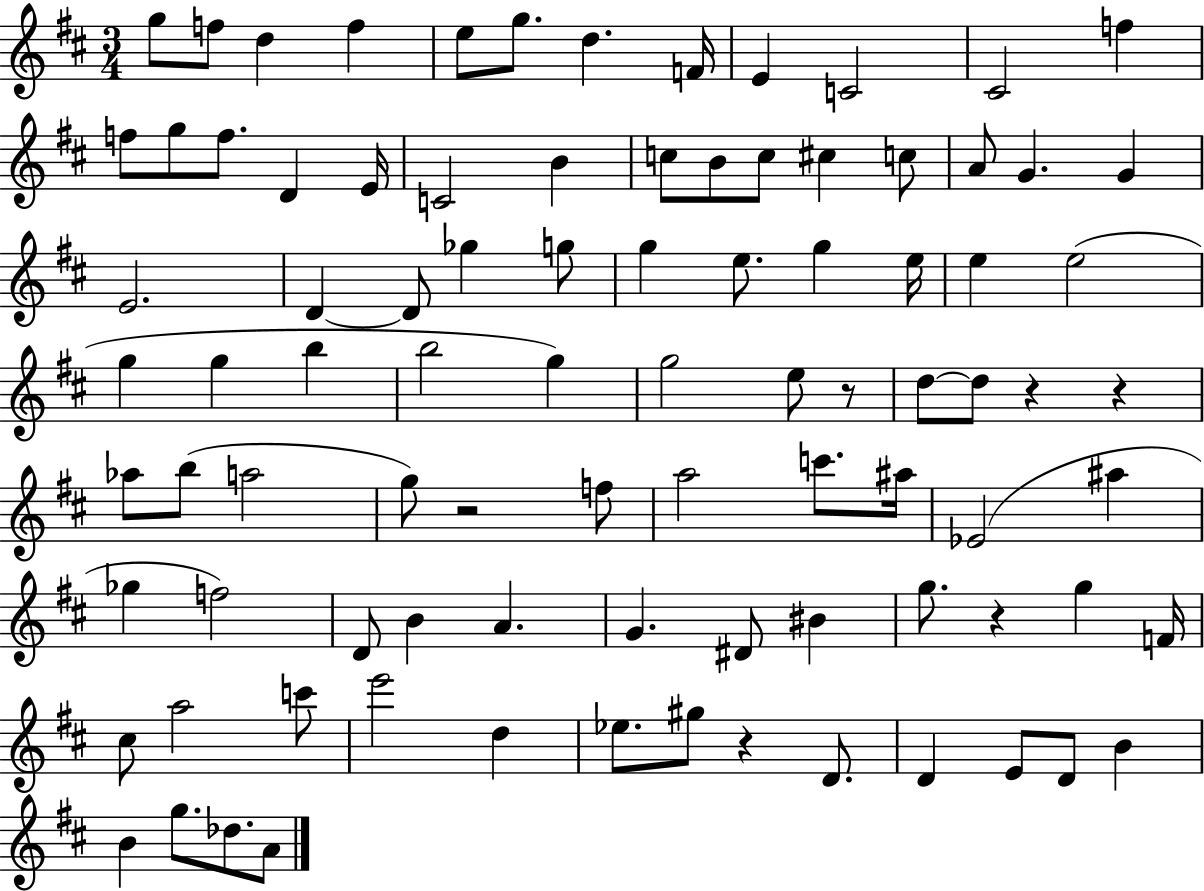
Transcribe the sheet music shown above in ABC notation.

X:1
T:
M:3/4
L:1/8
K:D
g =f d2 =f2 | e g3/2 d3 =F/2 | E2 =C4 | C4 =f2 |
=f g =f3/2 D2 E/2 | =C4 B2 | =c B =c ^c2 =c | A G3 G2 |
E6 | D2- D _g2 =g | g2 e3/2 g2 e/2 | e2 (e4 |
g2 g2 b2 | b4 g2) | g4 e z | d- d z2 z2 |
_a (b =a4 | g) z4 =f | a4 =c'3/2 ^a/2 | (_E4 ^a2 |
_g2 =f4) | D B2 A3 | G3 ^D ^B2 | g3/2 z2 g2 =F/2 |
c a4 =c' | e'4 d2 | _e3/2 ^g z2 D3/2 | D2 E D B2 |
B2 g3/2 _d3/2 A |]